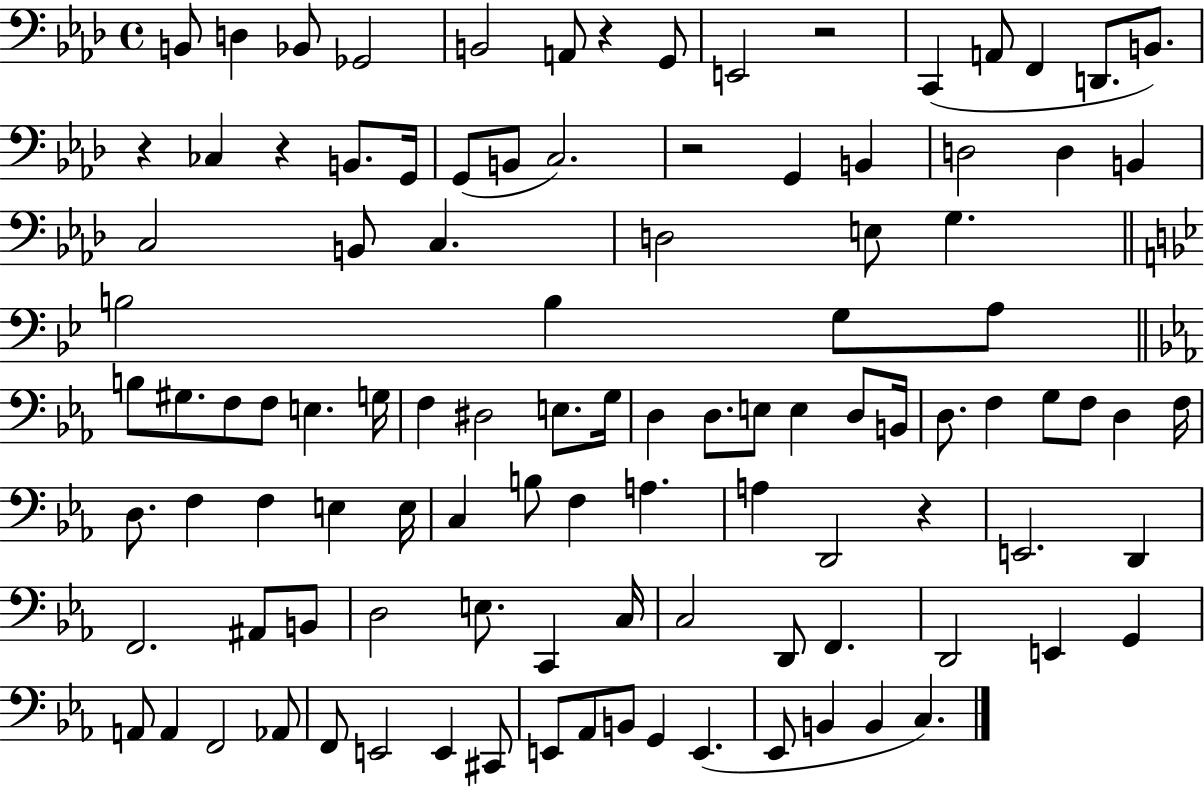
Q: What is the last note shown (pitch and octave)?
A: C3